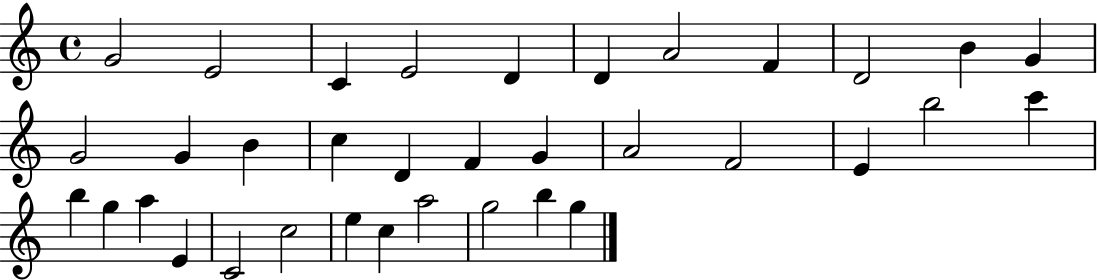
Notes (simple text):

G4/h E4/h C4/q E4/h D4/q D4/q A4/h F4/q D4/h B4/q G4/q G4/h G4/q B4/q C5/q D4/q F4/q G4/q A4/h F4/h E4/q B5/h C6/q B5/q G5/q A5/q E4/q C4/h C5/h E5/q C5/q A5/h G5/h B5/q G5/q